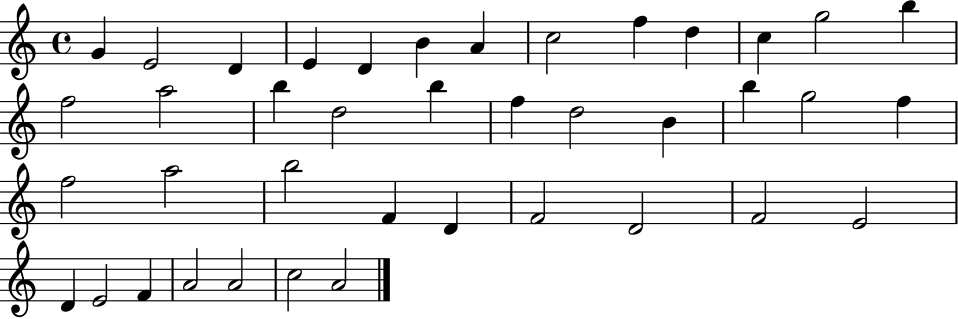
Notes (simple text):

G4/q E4/h D4/q E4/q D4/q B4/q A4/q C5/h F5/q D5/q C5/q G5/h B5/q F5/h A5/h B5/q D5/h B5/q F5/q D5/h B4/q B5/q G5/h F5/q F5/h A5/h B5/h F4/q D4/q F4/h D4/h F4/h E4/h D4/q E4/h F4/q A4/h A4/h C5/h A4/h